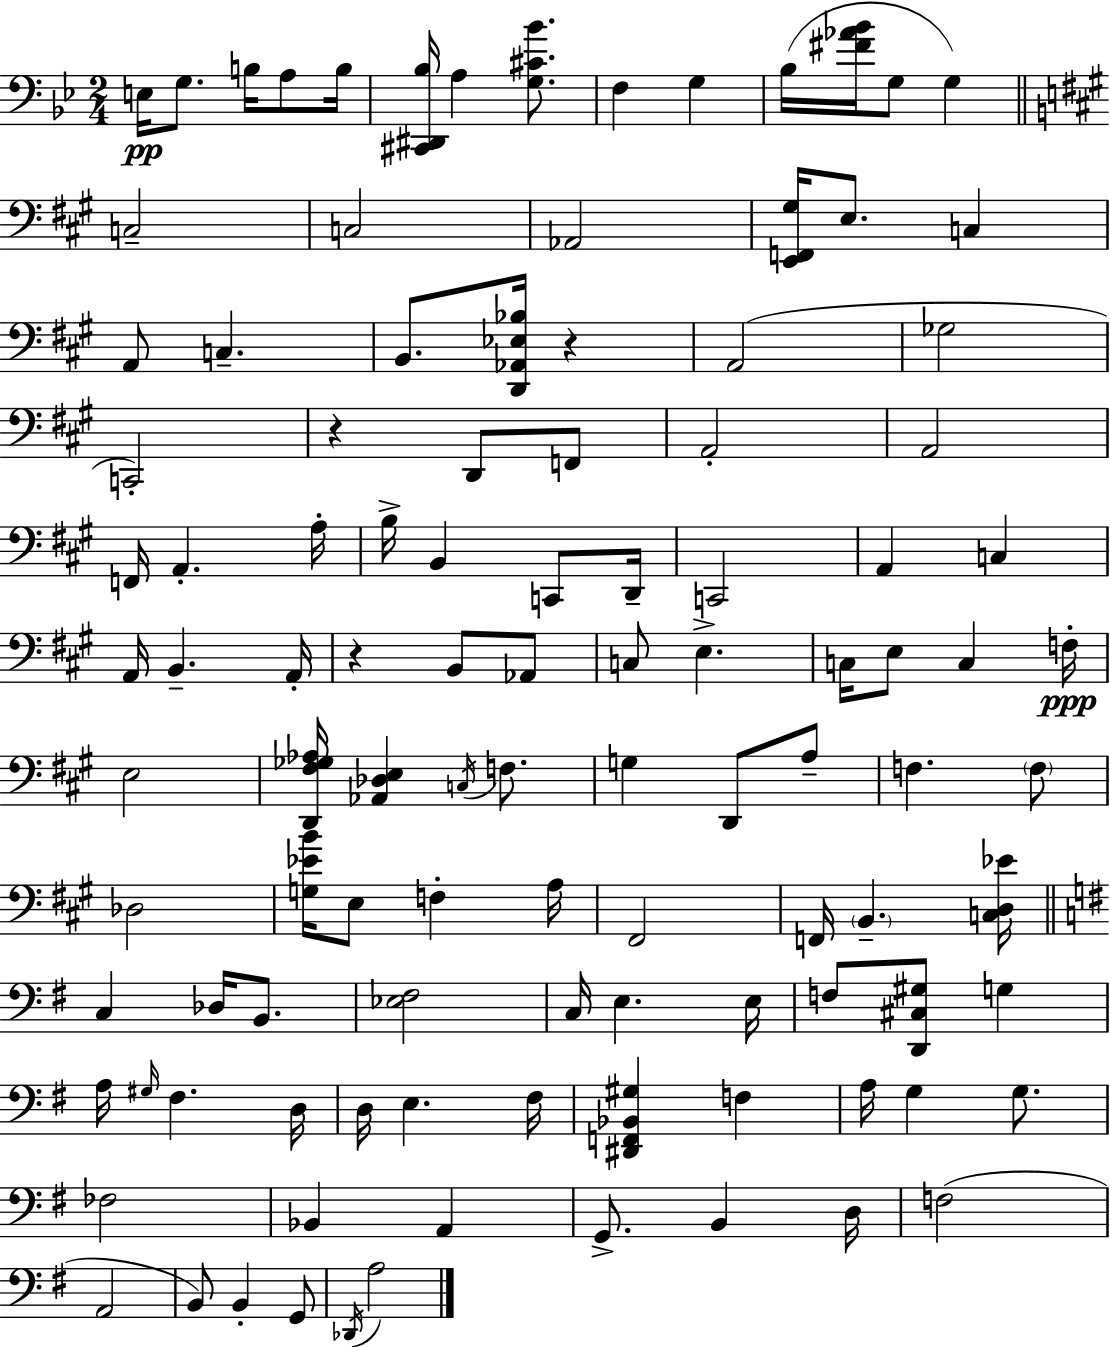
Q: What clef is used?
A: bass